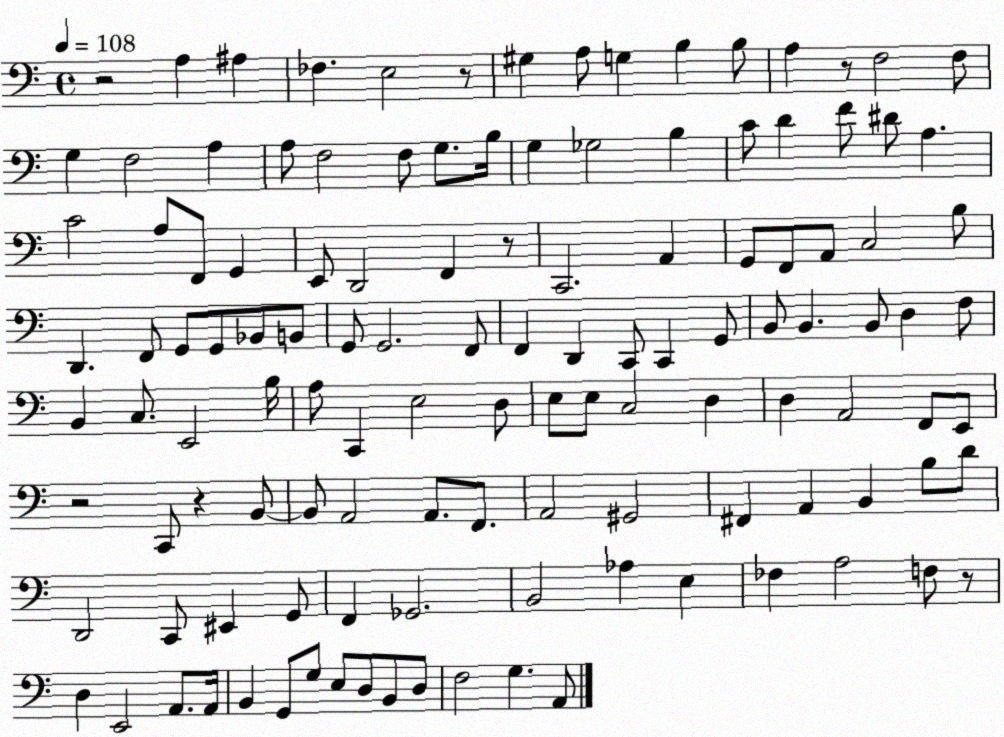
X:1
T:
M:C
L:1/8
Q:1/4=108
K:C clef=bass
z4 A,2 ^A,2 | _F,3 E,4 z | ^G,2 A, =G,2 B,2 B, | A,2 z F,4 F, |
G,2 F,4 A,2 | A, F,4 F, G,3/2 B,/2 | G,2 _G,4 B,2 | C D2 F ^D A,3 |
C4 A, F,, G,,2 | E,, D,,4 F,,2 z | C,,6 A,,2 | G,, F,, A,, C,4 B, |
D,,3 F,, G,, G,, _B,, =B,, | G,, G,,6 F,, | F,,2 D,,2 C,, C,,2 G,, | B,, B,,3 B,, D,2 F, |
B,,2 C,3/2 E,,4 B,/2 | A, C,,2 E,4 D, | E, E, C,4 D,2 | D,2 A,,4 F,, E,, |
z4 C,, z2 B,,- | B,, A,,4 A,,3/2 F,,3/2 | A,,4 ^G,,4 | ^F,,2 A,,2 B,,2 B, D |
D,,4 C,, ^E,,2 G,, | F,,2 _G,,6 | B,,4 _A,2 E,2 | _F,2 A,4 =F, z |
D,2 E,,4 A,,3/2 A,,/2 | B,,2 G,, G, E, D, B,, D, | F,4 G,3 A,, |]